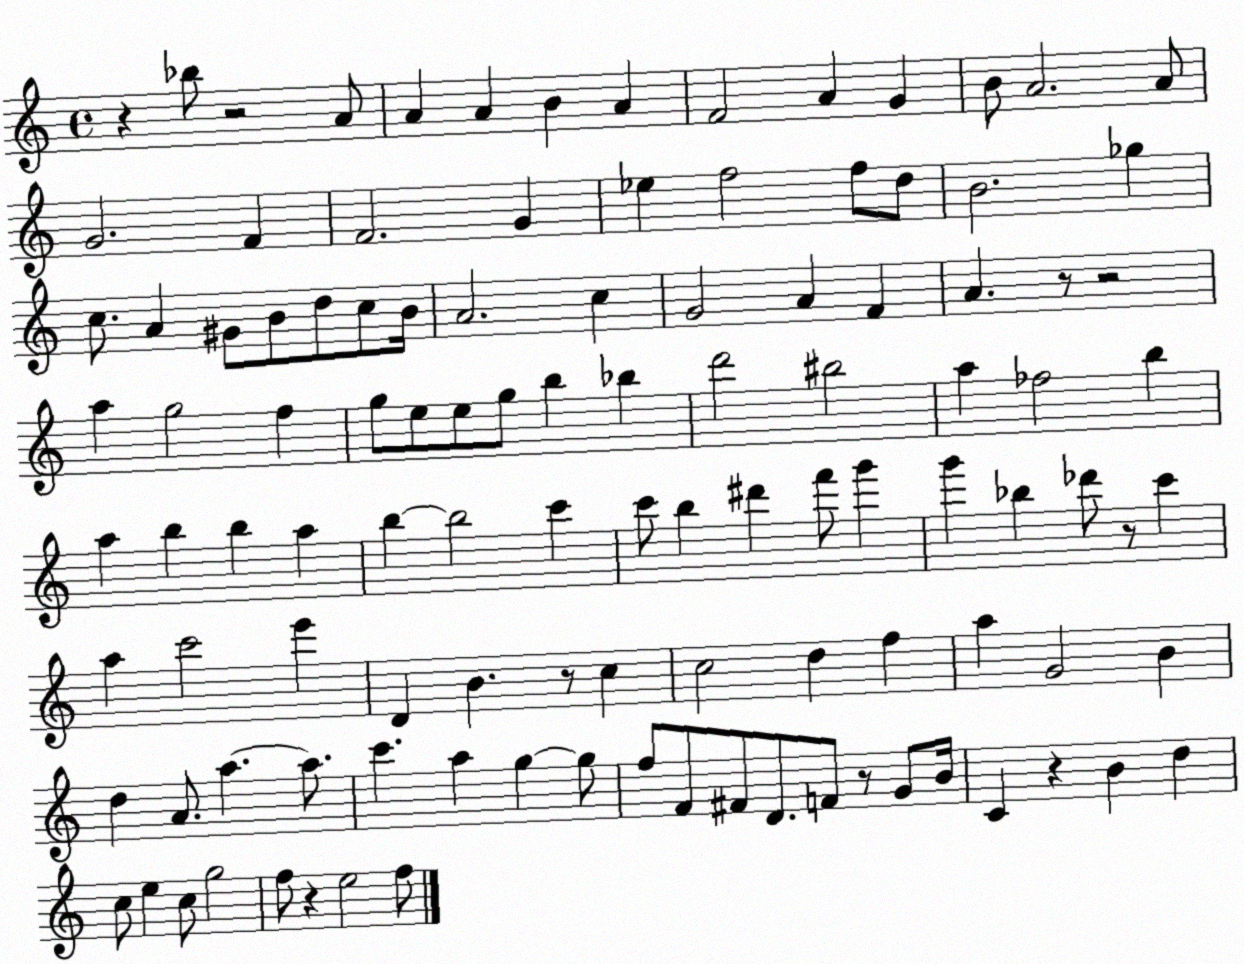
X:1
T:
M:C
L:1/8
K:C
z2 _b z4 A | A2 A2 B2 A2 | F4 A2 G2 | B A6 A |
G6 F2 | F6 G2 | _e2 f4 f d | B6 _g2 |
c3/2 A2 ^G B d c B/2 | A6 c2 | G4 A2 F2 | A3 z z4 |
a2 g4 f2 | g e e g b2 _b2 | d'4 ^b4 | a2 _f4 b2 |
a2 b2 b2 a2 | b2- b4 c'2 | c' b2 ^d'2 f' g'2 | g'2 _b2 _d' z c'2 |
a2 c'4 e'2 | D2 B3 z c2 | c4 d2 f2 | a2 G4 B2 |
d2 A3/2 a3- a3/2 | c'3 a2 g2- g | f F ^F D3/2 =F z G B/2 | C2 z2 B2 d2 |
c e2 c g4 | f z2 e4 f |]